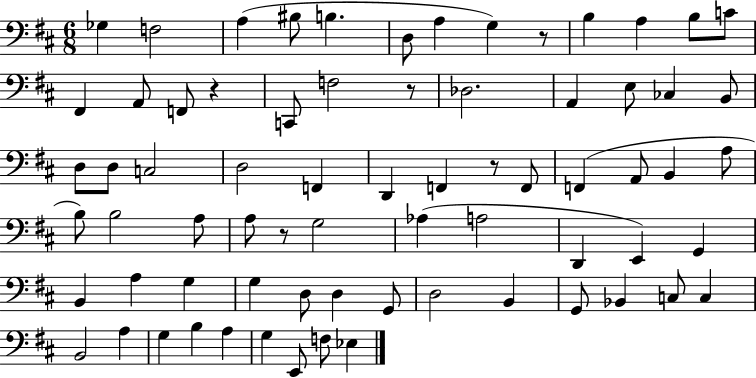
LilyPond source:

{
  \clef bass
  \numericTimeSignature
  \time 6/8
  \key d \major
  ges4 f2 | a4( bis8 b4. | d8 a4 g4) r8 | b4 a4 b8 c'8 | \break fis,4 a,8 f,8 r4 | c,8 f2 r8 | des2. | a,4 e8 ces4 b,8 | \break d8 d8 c2 | d2 f,4 | d,4 f,4 r8 f,8 | f,4( a,8 b,4 a8 | \break b8) b2 a8 | a8 r8 g2 | aes4( a2 | d,4 e,4) g,4 | \break b,4 a4 g4 | g4 d8 d4 g,8 | d2 b,4 | g,8 bes,4 c8 c4 | \break b,2 a4 | g4 b4 a4 | g4 e,8 f8 ees4 | \bar "|."
}